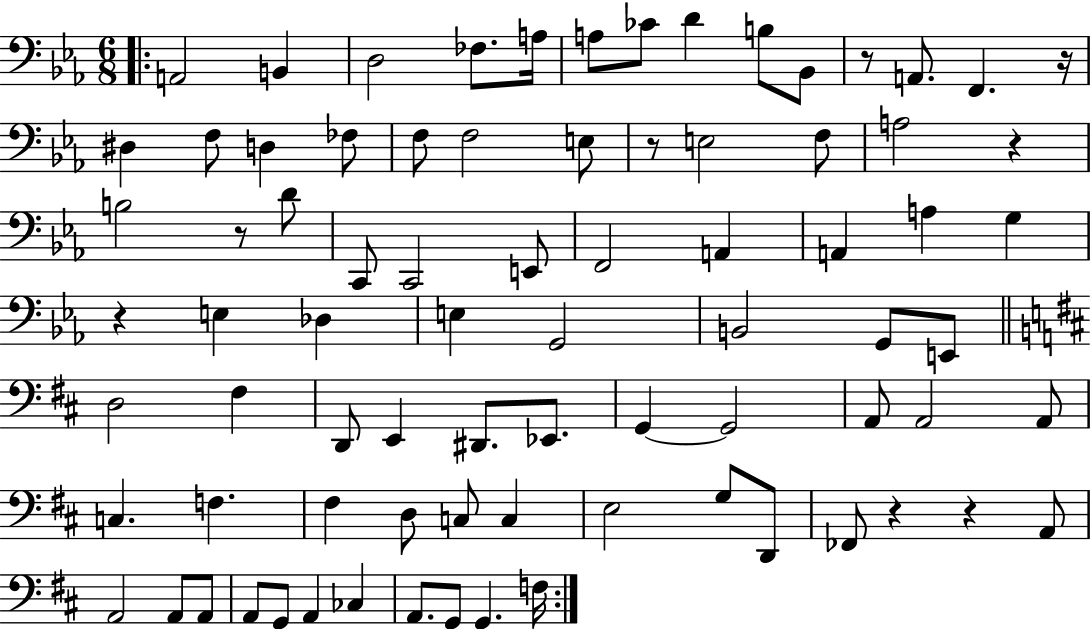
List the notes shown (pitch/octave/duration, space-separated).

A2/h B2/q D3/h Fb3/e. A3/s A3/e Cb4/e D4/q B3/e Bb2/e R/e A2/e. F2/q. R/s D#3/q F3/e D3/q Fb3/e F3/e F3/h E3/e R/e E3/h F3/e A3/h R/q B3/h R/e D4/e C2/e C2/h E2/e F2/h A2/q A2/q A3/q G3/q R/q E3/q Db3/q E3/q G2/h B2/h G2/e E2/e D3/h F#3/q D2/e E2/q D#2/e. Eb2/e. G2/q G2/h A2/e A2/h A2/e C3/q. F3/q. F#3/q D3/e C3/e C3/q E3/h G3/e D2/e Fb2/e R/q R/q A2/e A2/h A2/e A2/e A2/e G2/e A2/q Cb3/q A2/e. G2/e G2/q. F3/s